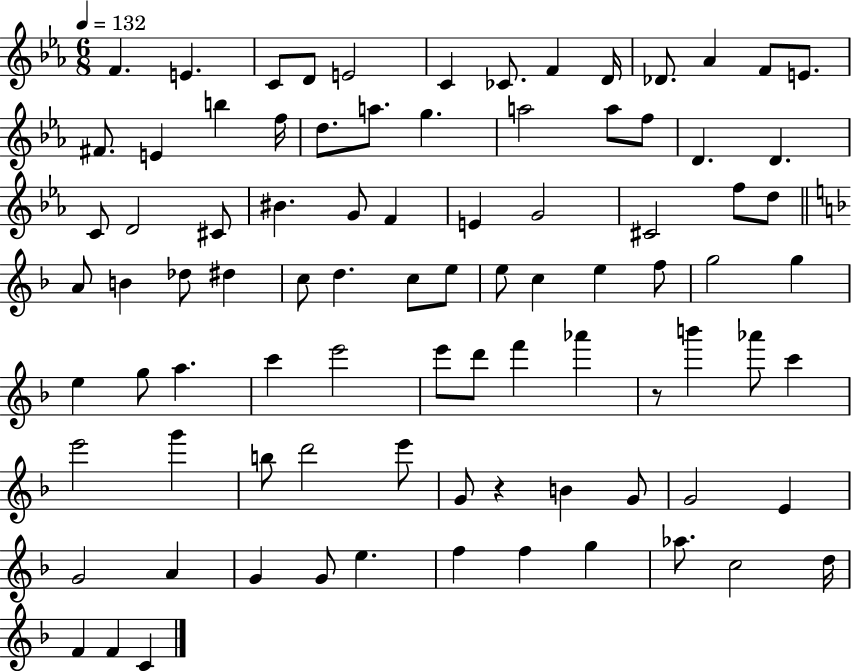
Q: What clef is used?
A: treble